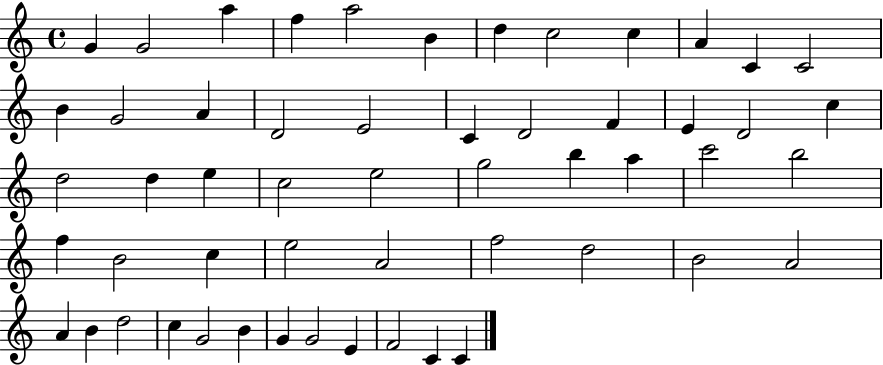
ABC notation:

X:1
T:
M:C
L:1/8
K:C
G2 G4 a2 | f2 a4 B2 | d2 c4 c2 | A2 C2 C4 |
B2 G4 A2 | D4 E4 | C2 D4 F2 | E2 D4 c2 |
d4 d2 e2 | c4 e4 | g4 b2 a2 | c'4 b4 |
f2 B4 c2 | e4 A4 | f4 d4 | B4 A4 |
A2 B2 d4 | c2 G4 B2 | G2 G4 E2 | F4 C2 C2 |]